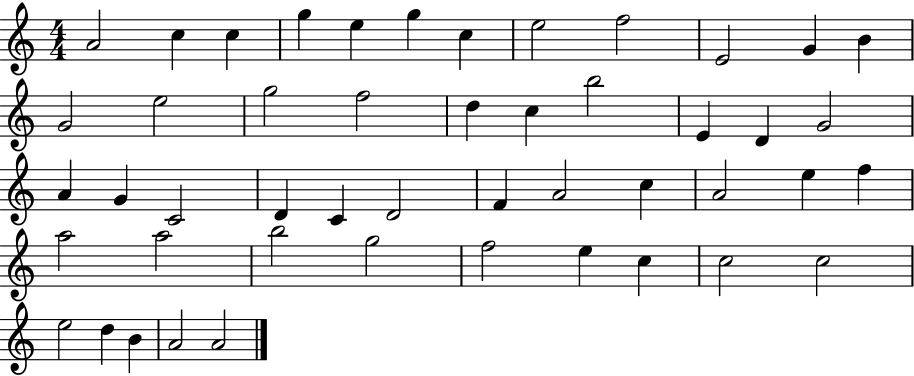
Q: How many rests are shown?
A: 0